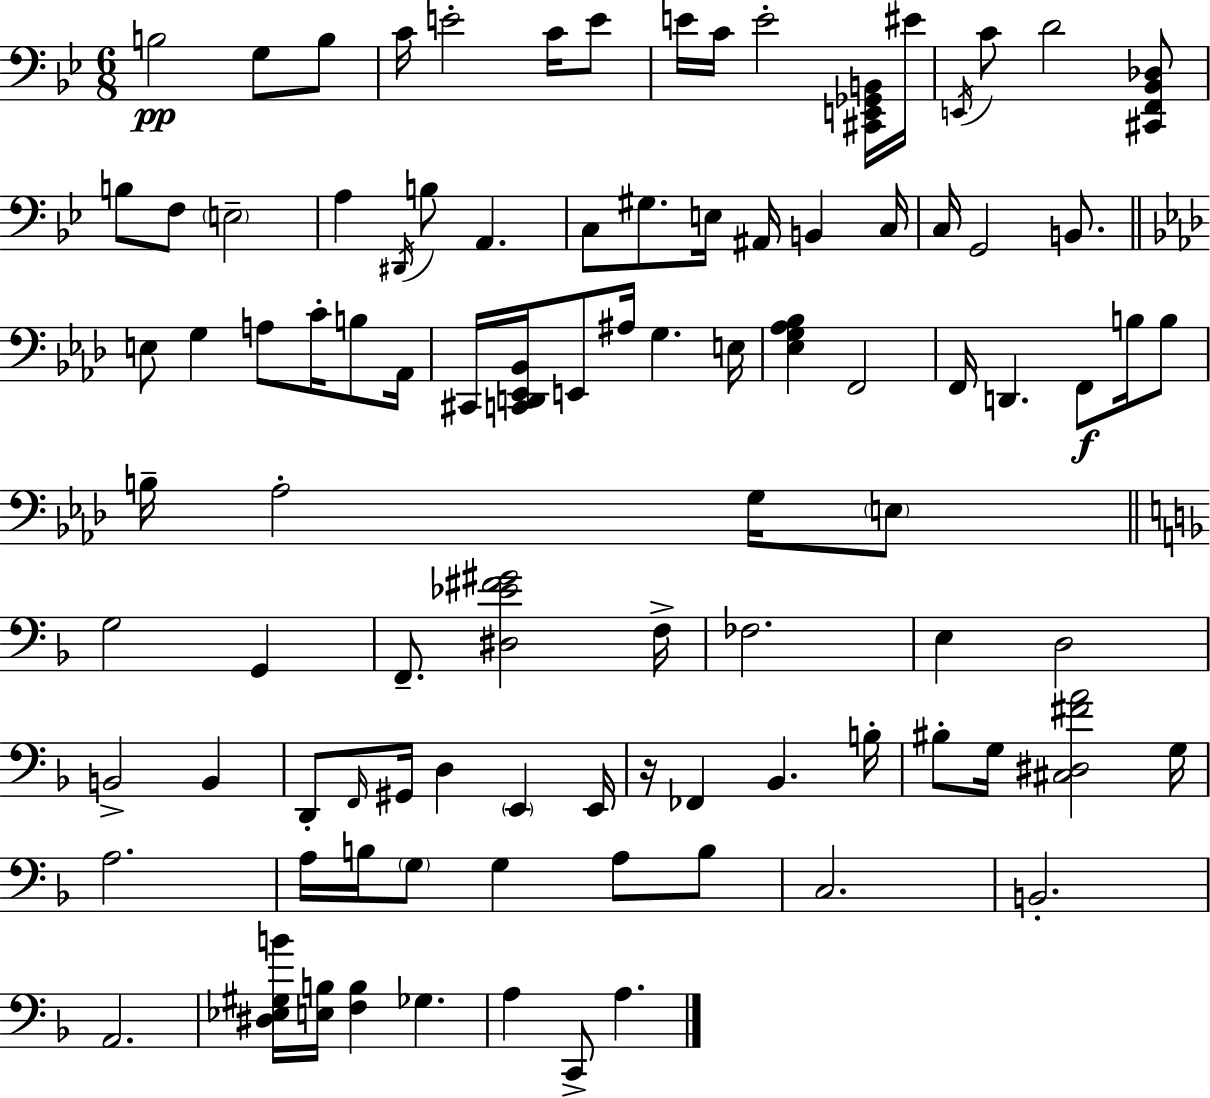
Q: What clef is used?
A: bass